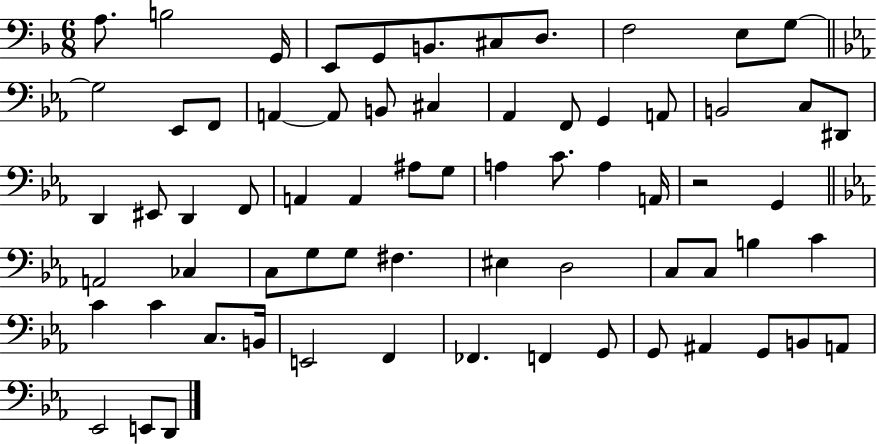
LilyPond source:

{
  \clef bass
  \numericTimeSignature
  \time 6/8
  \key f \major
  a8. b2 g,16 | e,8 g,8 b,8. cis8 d8. | f2 e8 g8~ | \bar "||" \break \key c \minor g2 ees,8 f,8 | a,4~ a,8 b,8 cis4 | aes,4 f,8 g,4 a,8 | b,2 c8 dis,8 | \break d,4 eis,8 d,4 f,8 | a,4 a,4 ais8 g8 | a4 c'8. a4 a,16 | r2 g,4 | \break \bar "||" \break \key ees \major a,2 ces4 | c8 g8 g8 fis4. | eis4 d2 | c8 c8 b4 c'4 | \break c'4 c'4 c8. b,16 | e,2 f,4 | fes,4. f,4 g,8 | g,8 ais,4 g,8 b,8 a,8 | \break ees,2 e,8 d,8 | \bar "|."
}